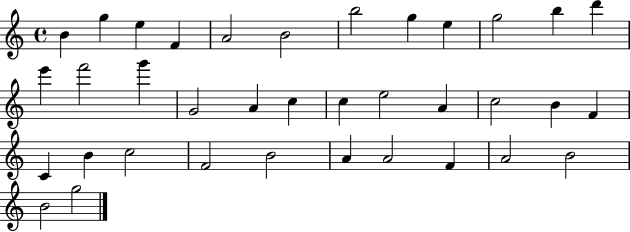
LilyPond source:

{
  \clef treble
  \time 4/4
  \defaultTimeSignature
  \key c \major
  b'4 g''4 e''4 f'4 | a'2 b'2 | b''2 g''4 e''4 | g''2 b''4 d'''4 | \break e'''4 f'''2 g'''4 | g'2 a'4 c''4 | c''4 e''2 a'4 | c''2 b'4 f'4 | \break c'4 b'4 c''2 | f'2 b'2 | a'4 a'2 f'4 | a'2 b'2 | \break b'2 g''2 | \bar "|."
}